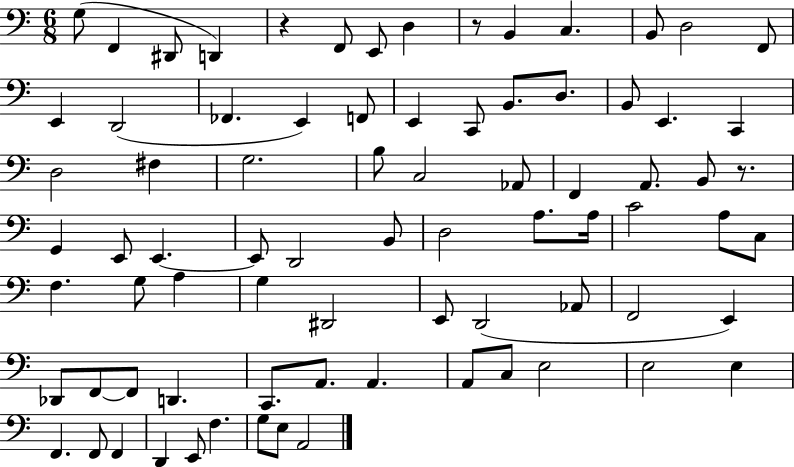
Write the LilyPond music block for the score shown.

{
  \clef bass
  \numericTimeSignature
  \time 6/8
  \key c \major
  g8( f,4 dis,8 d,4) | r4 f,8 e,8 d4 | r8 b,4 c4. | b,8 d2 f,8 | \break e,4 d,2( | fes,4. e,4) f,8 | e,4 c,8 b,8. d8. | b,8 e,4. c,4 | \break d2 fis4 | g2. | b8 c2 aes,8 | f,4 a,8. b,8 r8. | \break g,4 e,8 e,4.~ | e,8 d,2 b,8 | d2 a8. a16 | c'2 a8 c8 | \break f4. g8 a4 | g4 dis,2 | e,8 d,2( aes,8 | f,2 e,4) | \break des,8 f,8~ f,8 d,4. | c,8. a,8. a,4. | a,8 c8 e2 | e2 e4 | \break f,4. f,8 f,4 | d,4 e,8 f4. | g8 e8 a,2 | \bar "|."
}